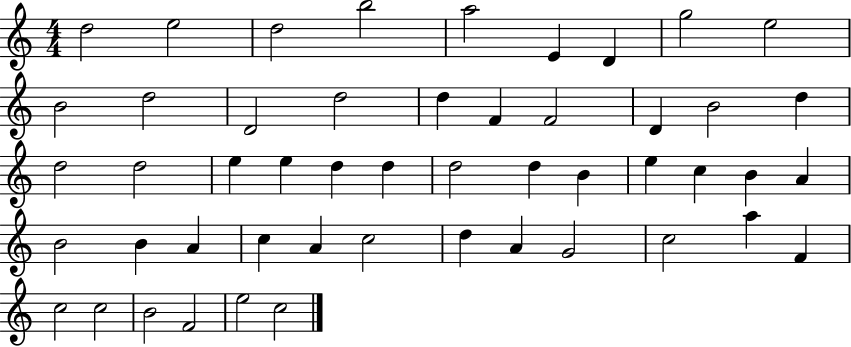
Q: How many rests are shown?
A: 0